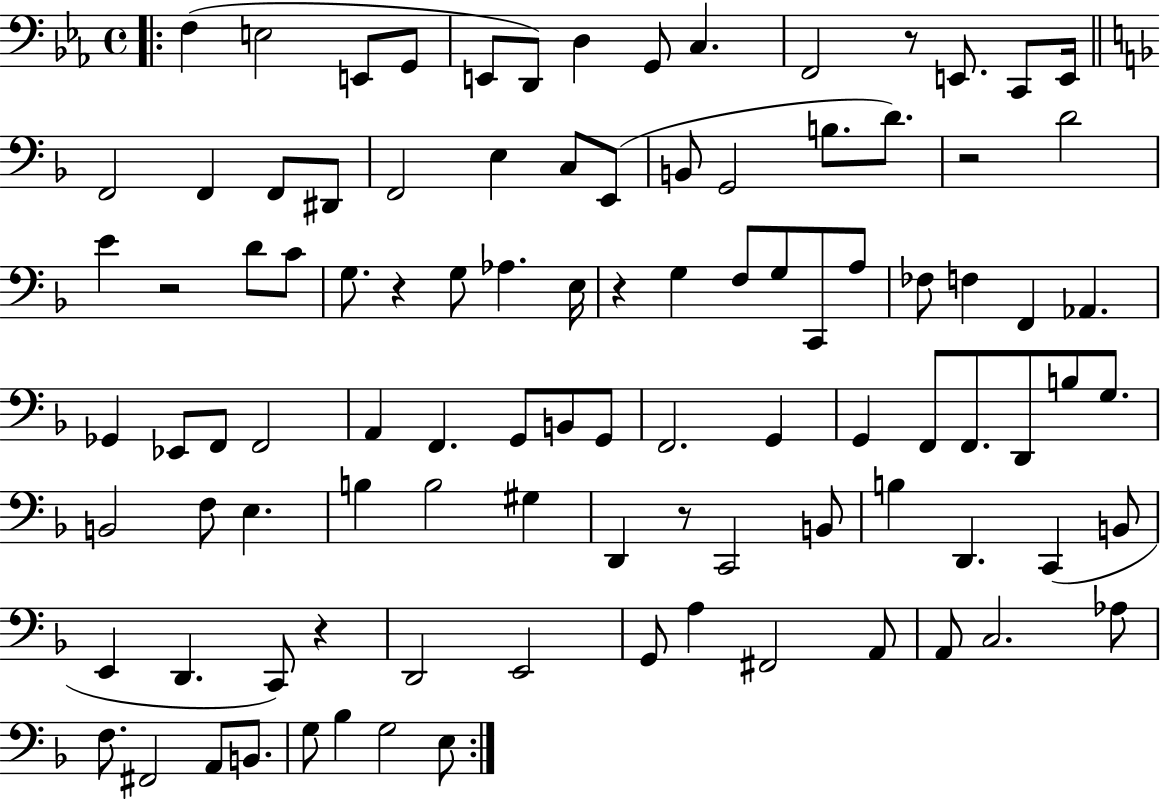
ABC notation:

X:1
T:
M:C
L:1/8
K:Eb clef=bass
|: (F,2 =E,4 =E,, G,, | =E,, D,,) D,2 G,, C,3 | F,,4 z =E,,3/2 C,, =E,,/2 ||
K:F clef=bass
F,,4 F,,2 F,, ^D,, | F,,4 E,2 C, (E,, | =B,, G,,4 =B,3/2 D3/2) | z4 D4 |
E2 z4 D C | G,3/2 z2 G, _A,3 E,/2 | z2 G,2 F, G, C,, A, | _F, =F,2 =F,,2 _A,,3 |
_G,,2 _E,, F,, F,,4 | A,,2 F,,3 G,, =B,, G,, | F,,6 G,,2 | G,,2 F,, F,,3/2 D,, =B, G,3/2 |
=B,,4 F, E,3 | =B,2 =B,4 ^G,2 | D,,2 z C,,4 =B,, | =B,2 D,,3 (C,,2 =B,, |
E,,2 D,,3 C,,) z2 | D,,4 E,,4 | G,, A,2 ^F,,4 A,, | A,, C,6 _A, |
F,3/2 ^F,,4 A,, =B,,3/2 | G, B,2 G,4 E, :|